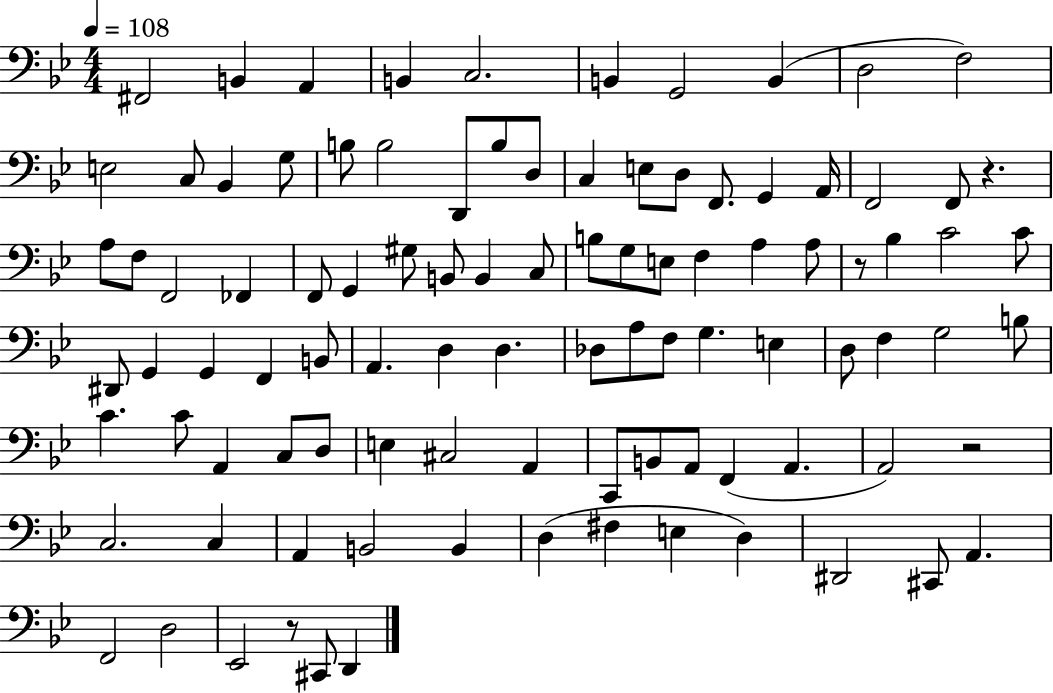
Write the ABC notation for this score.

X:1
T:
M:4/4
L:1/8
Q:1/4=108
K:Bb clef=bass
^F,,4 =B,,2 A,,2 | =B,,2 C,6 | =B,,2 G,,4 (=B,,2 | D,4 F,4) |
=E,4 C, B,,2 G, | =B, =B,4 D,, =B, D, | C,2 =E, D, F,,3/2 G,,2 A,,/2 | F,,4 F,, z3 |
A, F, F,,4 _F,,2 | F,, G,,2 ^G, =B,, =B,,2 C, | =B, G, =E, F,2 A,2 A, | z B,2 C4 C |
^D,, G,,2 G,,2 F,,2 =B,, | A,,3 D,2 D,3 | _D, A, F, G,3 =E,2 | D, F,2 G,4 =B, |
C3 C A,,2 C, D, | =E,2 ^C,4 A,,2 | C,, =B,, A,, (F,,2 A,,3 | A,,4) z4 |
C,6 C,2 | A,,2 =B,,4 =B,,2 | (D,2 ^F,2 =E,2 D,2) | ^D,,4 ^C,, A,,3 |
F,,4 D,4 | E,,4 z ^C,, D,,2 |]